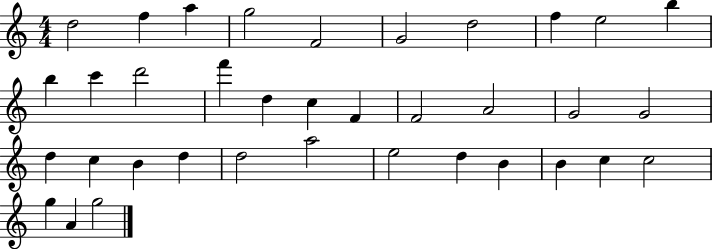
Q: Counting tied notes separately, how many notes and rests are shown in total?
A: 36